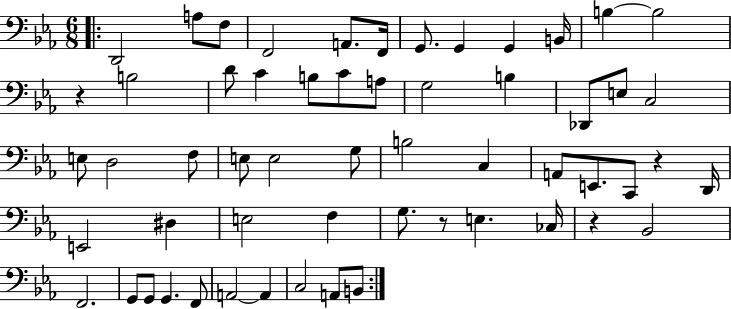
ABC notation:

X:1
T:
M:6/8
L:1/8
K:Eb clef=bass
|: D,,4 =A, F, | F,,4 =A,,3/2 F,,/2 | G,,3/2 G,,2 G,,2 =B,,/2 | =B,2- =B,4 |
z2 =B,4 | D C2 =B, C =A, | G,4 =B,2 | _D,, =E, C,4 |
=E, D,4 F, | =E, =E,4 G, | =B,4 C,2 | =A,, =E,,3/2 C,, z2 D,,/2 |
=E,,4 ^D,2 | =E,4 F,2 | G,3/2 z =E,3 _C,/2 | z2 B,,4 |
F,,6 | G,, G,, G,,3 F,, | =A,,4- =A,,2 | C,4 =A,, =B,, :|